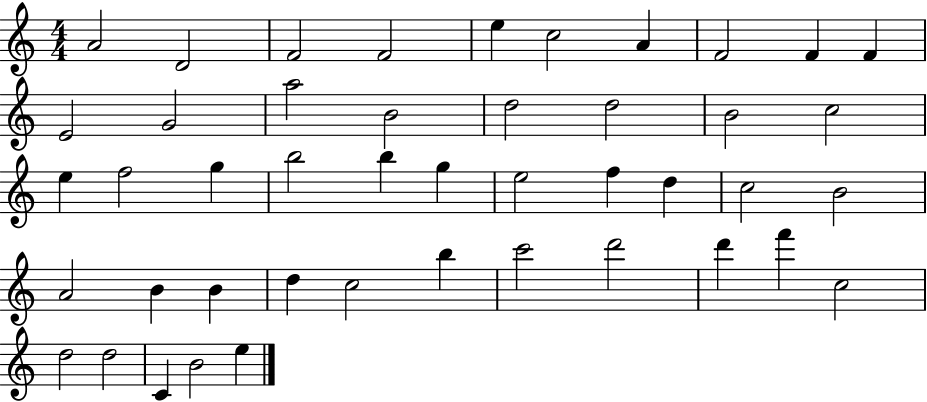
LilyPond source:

{
  \clef treble
  \numericTimeSignature
  \time 4/4
  \key c \major
  a'2 d'2 | f'2 f'2 | e''4 c''2 a'4 | f'2 f'4 f'4 | \break e'2 g'2 | a''2 b'2 | d''2 d''2 | b'2 c''2 | \break e''4 f''2 g''4 | b''2 b''4 g''4 | e''2 f''4 d''4 | c''2 b'2 | \break a'2 b'4 b'4 | d''4 c''2 b''4 | c'''2 d'''2 | d'''4 f'''4 c''2 | \break d''2 d''2 | c'4 b'2 e''4 | \bar "|."
}